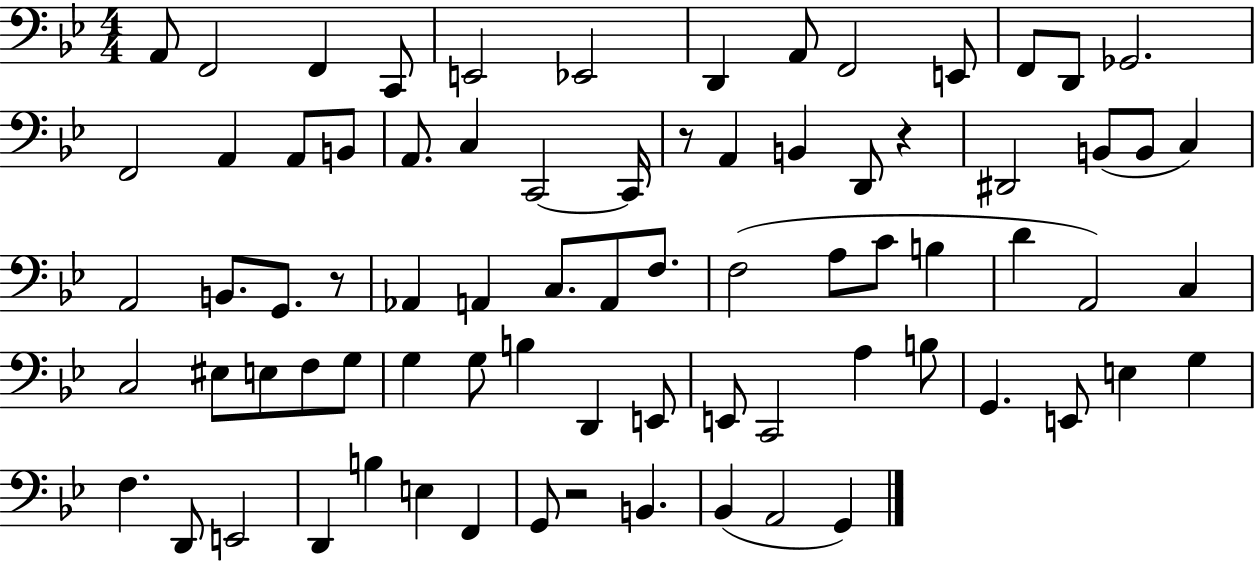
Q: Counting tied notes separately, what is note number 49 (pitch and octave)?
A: G3